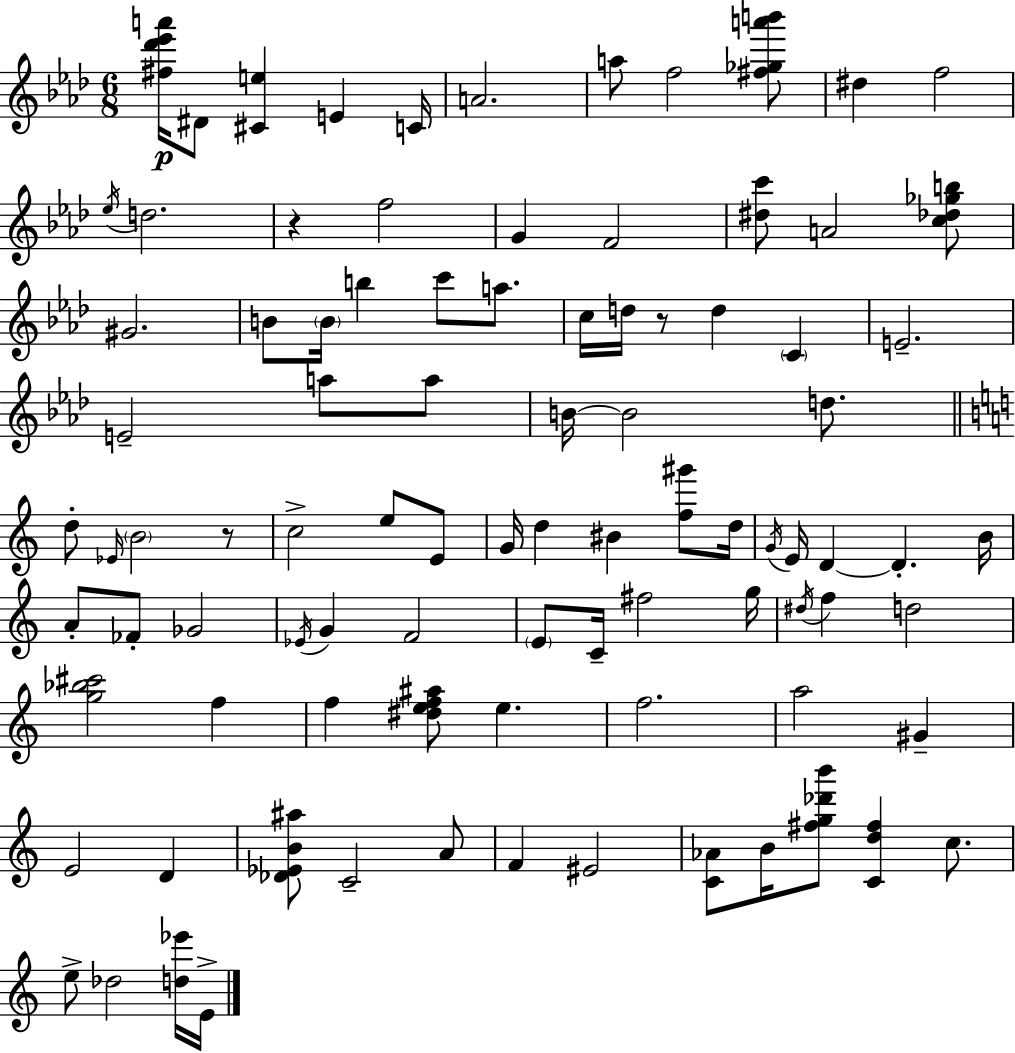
{
  \clef treble
  \numericTimeSignature
  \time 6/8
  \key aes \major
  <fis'' des''' ees''' a'''>16\p dis'8 <cis' e''>4 e'4 c'16 | a'2. | a''8 f''2 <fis'' ges'' a''' b'''>8 | dis''4 f''2 | \break \acciaccatura { ees''16 } d''2. | r4 f''2 | g'4 f'2 | <dis'' c'''>8 a'2 <c'' des'' ges'' b''>8 | \break gis'2. | b'8 \parenthesize b'16 b''4 c'''8 a''8. | c''16 d''16 r8 d''4 \parenthesize c'4 | e'2.-- | \break e'2-- a''8 a''8 | b'16~ b'2 d''8. | \bar "||" \break \key c \major d''8-. \grace { ees'16 } \parenthesize b'2 r8 | c''2-> e''8 e'8 | g'16 d''4 bis'4 <f'' gis'''>8 d''16 | \acciaccatura { g'16 } e'16 d'4~ d'4.-. b'16 | \break a'8-. fes'8-. ges'2 | \acciaccatura { ees'16 } g'4 f'2 | \parenthesize e'8 c'16-- fis''2 g''16 | \acciaccatura { dis''16 } f''4 d''2 | \break <g'' bes'' cis'''>2 f''4 | f''4 <dis'' e'' f'' ais''>8 e''4. | f''2. | a''2 gis'4-- | \break e'2 d'4 | <des' ees' b' ais''>8 c'2-- a'8 | f'4 eis'2 | <c' aes'>8 b'16 <fis'' g'' des''' b'''>8 <c' d'' fis''>4 c''8. | \break e''8-> des''2 <d'' ees'''>16 e'16-> | \bar "|."
}